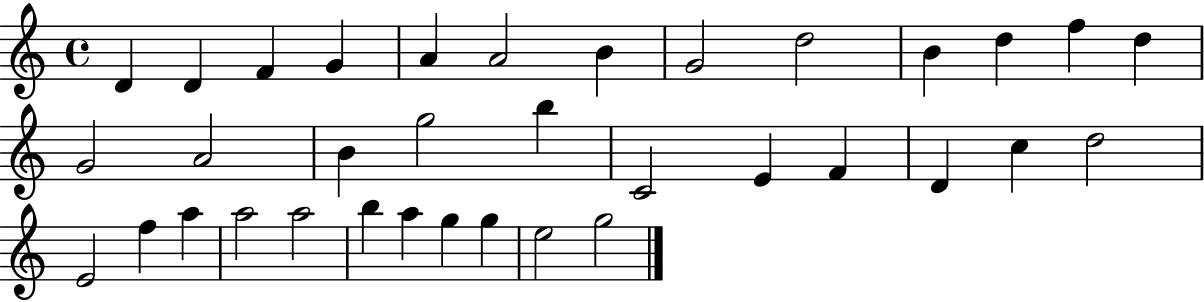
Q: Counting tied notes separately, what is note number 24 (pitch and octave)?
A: D5